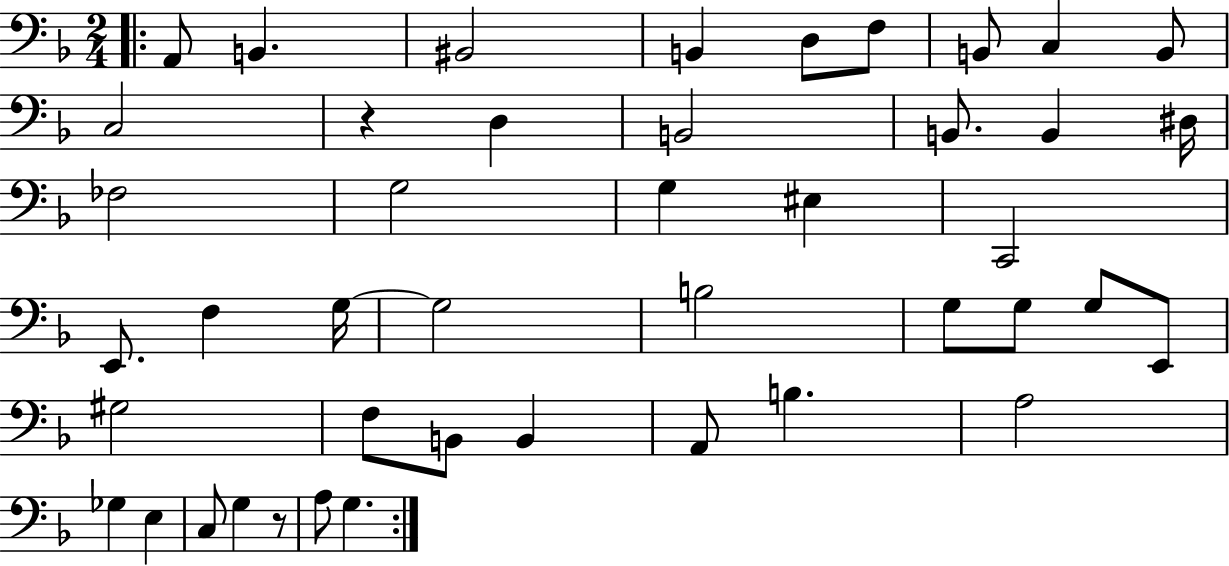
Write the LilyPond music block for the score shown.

{
  \clef bass
  \numericTimeSignature
  \time 2/4
  \key f \major
  \repeat volta 2 { \bar ".|:" a,8 b,4. | bis,2 | b,4 d8 f8 | b,8 c4 b,8 | \break c2 | r4 d4 | b,2 | b,8. b,4 dis16 | \break fes2 | g2 | g4 eis4 | c,2 | \break e,8. f4 g16~ | g2 | b2 | g8 g8 g8 e,8 | \break gis2 | f8 b,8 b,4 | a,8 b4. | a2 | \break ges4 e4 | c8 g4 r8 | a8 g4. | }
}